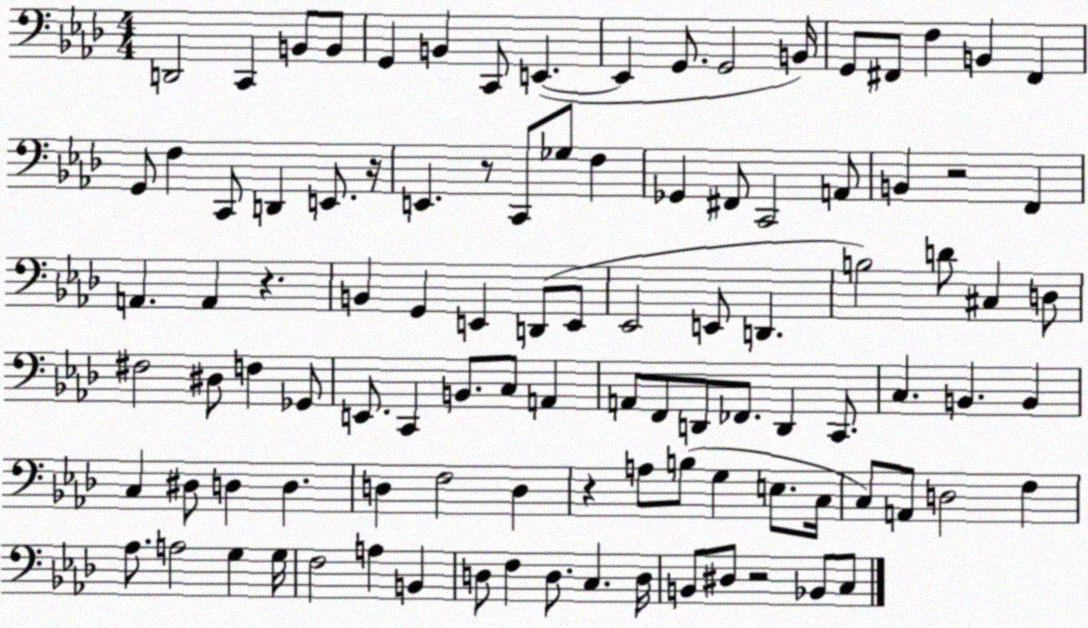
X:1
T:
M:4/4
L:1/8
K:Ab clef=bass
=D,,4 C,,2 =B,, =B,, | G,,2 =B,,2 C,, (=E,,3- | =E,,2 G,,3/2 G,,4 =B,,/2) | G,, ^F,, =F,2 =B,,2 ^F,,2 |
G,, F,2 C,, =D,,2 =E,,3/2 z/2 | =E,,3 z C,, _G, F,2 | _G,,2 ^F,, C,,4 =A,, | =B,,2 z4 F,,2 |
=A,,3 =A,,2 z3 | =B,,2 G,,2 =E,,2 (=D,, =E,, | E,,4 =E,, =D,,3 | =B,4) =D ^C,2 =D, |
^F,4 ^D, =F,2 _G,, | =E,,3/2 C,,2 =B,,3/2 C, =A,,2 | =A,, F,, =D,, _F,,3/2 =D,,2 C,,3/2 | C,3 =B,,3 =B,,2 |
C,2 ^D, =D,2 =D,3 | =D,2 F,4 =D,2 | z2 =A, (=B, G,2 =E,3/2 C,/2 | C,) =A,, =D,4 F,2 |
A,3/2 =A,4 G,2 G,/2 | F,4 =A,2 =B,,2 | =D, F,2 =D,3/2 C,3 =D,/2 | =B,, ^D, z4 _B,, C, |]